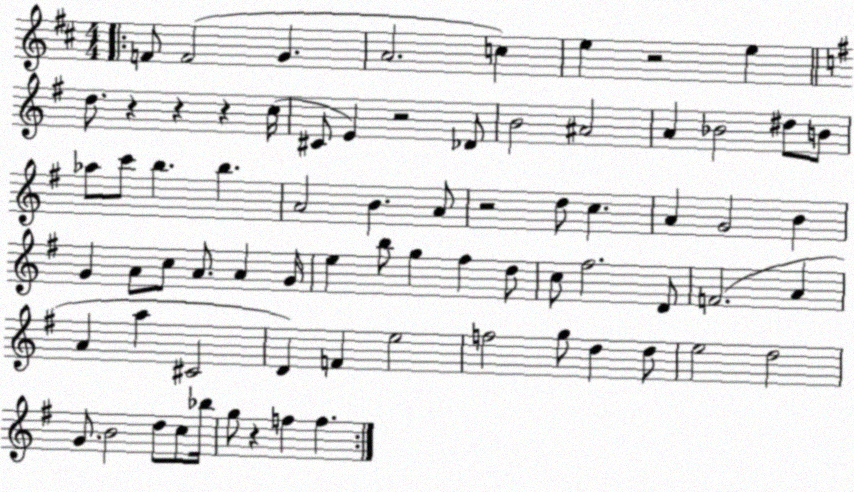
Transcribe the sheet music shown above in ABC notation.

X:1
T:
M:4/4
L:1/8
K:D
|: =F (=F4 G3 | A6 =c2) | e2 z4 e2 ||
K:Em
d3/2 z2 z2 z2 (c/2 | ^C E2) z4 _D | B4 ^A4 | A2 _B4 ^d =B |
_a c' b3 b3 | A4 B3 A | z4 d c3 | A2 G4 B2 |
G2 A c A3/2 A2 G/2 | e2 b g2 f2 d | c f6 D | (=F6 A2 |
A2 a2 ^C4 | D2) =F2 e4 | =f4 g d2 d | e4 d4 |
G3/2 B4 d c _b/2 | g z2 =f2 =f3 :|